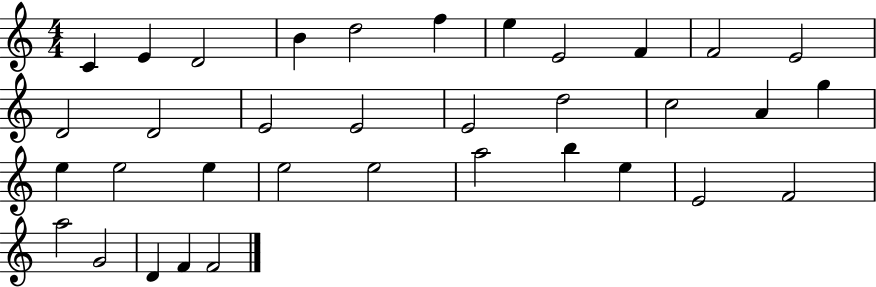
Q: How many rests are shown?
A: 0